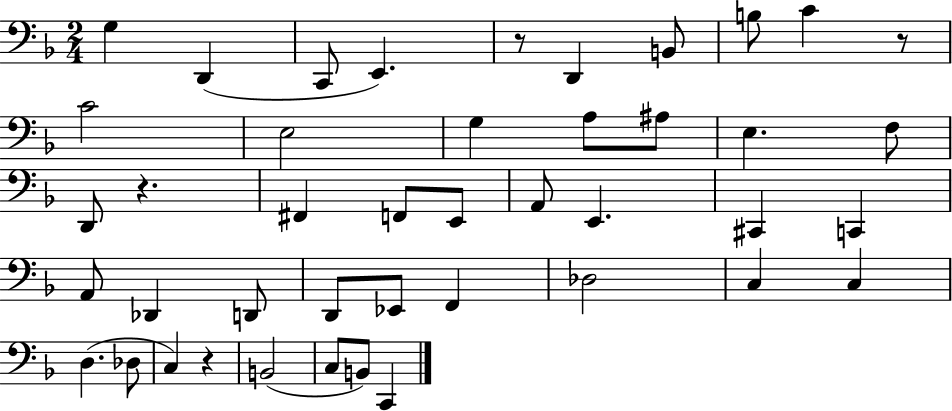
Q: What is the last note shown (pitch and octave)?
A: C2